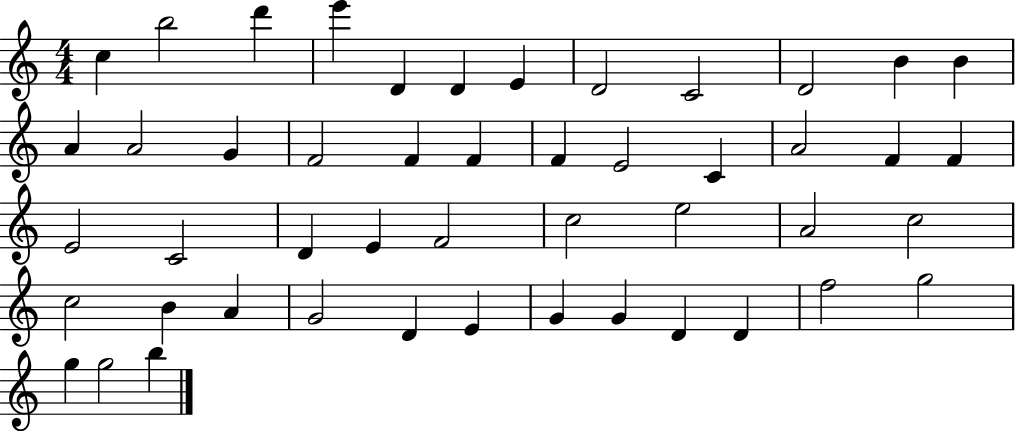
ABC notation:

X:1
T:
M:4/4
L:1/8
K:C
c2 b4 d'2 | e'2 D2 D2 E2 | D4 C4 | D4 B2 B2 |
A2 A4 G2 | F4 F2 F2 | F2 E4 C2 | A4 F2 F2 |
E4 C4 | D2 E2 F4 | c4 e4 | A4 c4 |
c4 B2 A2 | G4 D2 E2 | G2 G2 D2 D2 | f4 g4 |
g2 g4 b2 |]